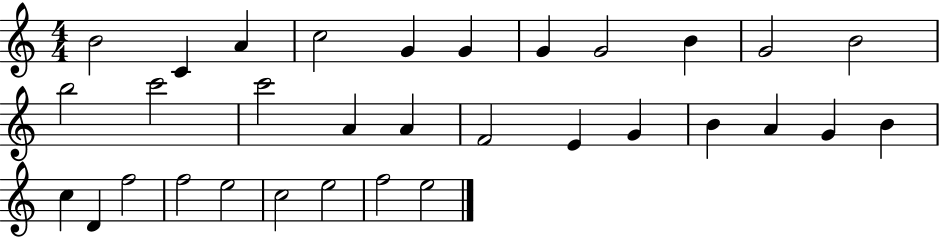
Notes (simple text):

B4/h C4/q A4/q C5/h G4/q G4/q G4/q G4/h B4/q G4/h B4/h B5/h C6/h C6/h A4/q A4/q F4/h E4/q G4/q B4/q A4/q G4/q B4/q C5/q D4/q F5/h F5/h E5/h C5/h E5/h F5/h E5/h